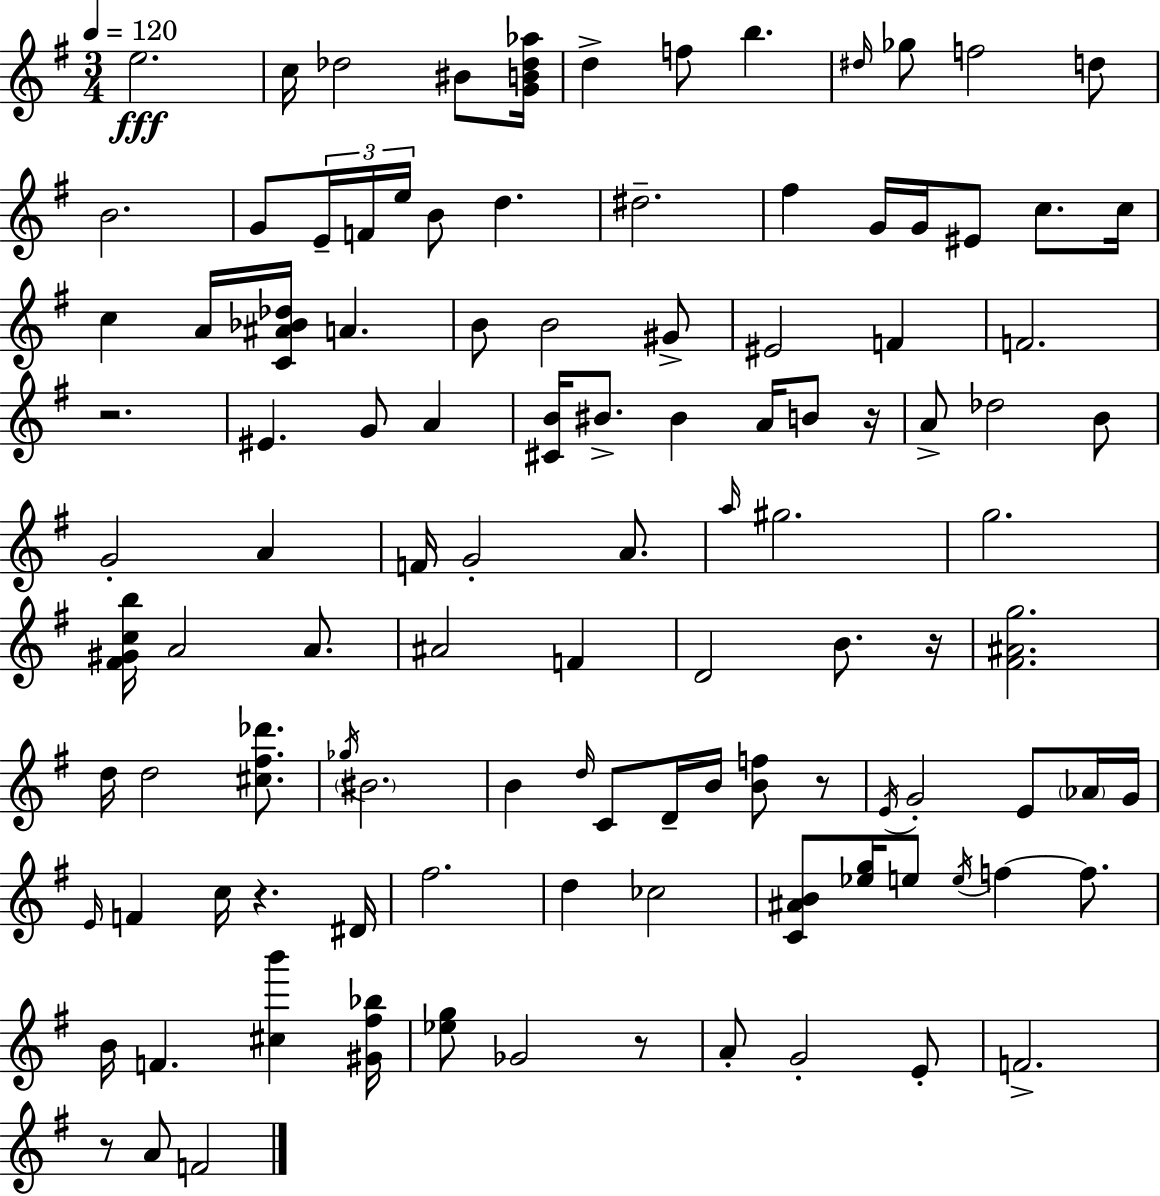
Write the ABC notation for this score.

X:1
T:
M:3/4
L:1/8
Q:1/4=120
K:G
!fff!e6 | c/2 _d4 ^B [G=B_d_a]/2 | !accent!d2 =f b3 | {^d/2} _g =f4 =d |
B6 | G (3!tenuto!E/2 =F/2 e/2 B d3 | !tenuto!^d6 | f2 G/2 G/2 ^E c3/2 c/2 |
c2 A/2 [C^A_B_d]/2 =A3 | B B4 !accent!^G | ^E4 =F2 | =F6 |
z6 | ^E3 G A2 | [^CB]/2 !accent!^B3/2 ^B2 A/2 =B z/2 | !accent!A _d4 B |
.G4 A2 | =F/2 .G4 A3/2 | {a/2} ^g6 | g6 |
[F^Gcb]/2 A4 A3/2 | ^A4 =F2 | D4 B3/2 z/2 | [F^Ag]6 |
d/2 d4 [^cf_d']3/2 | {/_g/2} ^B6 | B2 {d/2} C !tenuto!D/2 B/2 [B=f] z | {/E/2} .G4 E _A/2 G/2 |
{E/2} =F2 c/2 z3 ^D/2 | f6 | d2 _c4 | [C^AB] [_eg]/2 =e {/=e/2} =f2- =f3/2 |
B/2 =F3 [^cb']2 [^G^f_b]/2 | [_eg] _G4 z | .A .G4 .E | !accent!=F6 |
z A =F4 |]